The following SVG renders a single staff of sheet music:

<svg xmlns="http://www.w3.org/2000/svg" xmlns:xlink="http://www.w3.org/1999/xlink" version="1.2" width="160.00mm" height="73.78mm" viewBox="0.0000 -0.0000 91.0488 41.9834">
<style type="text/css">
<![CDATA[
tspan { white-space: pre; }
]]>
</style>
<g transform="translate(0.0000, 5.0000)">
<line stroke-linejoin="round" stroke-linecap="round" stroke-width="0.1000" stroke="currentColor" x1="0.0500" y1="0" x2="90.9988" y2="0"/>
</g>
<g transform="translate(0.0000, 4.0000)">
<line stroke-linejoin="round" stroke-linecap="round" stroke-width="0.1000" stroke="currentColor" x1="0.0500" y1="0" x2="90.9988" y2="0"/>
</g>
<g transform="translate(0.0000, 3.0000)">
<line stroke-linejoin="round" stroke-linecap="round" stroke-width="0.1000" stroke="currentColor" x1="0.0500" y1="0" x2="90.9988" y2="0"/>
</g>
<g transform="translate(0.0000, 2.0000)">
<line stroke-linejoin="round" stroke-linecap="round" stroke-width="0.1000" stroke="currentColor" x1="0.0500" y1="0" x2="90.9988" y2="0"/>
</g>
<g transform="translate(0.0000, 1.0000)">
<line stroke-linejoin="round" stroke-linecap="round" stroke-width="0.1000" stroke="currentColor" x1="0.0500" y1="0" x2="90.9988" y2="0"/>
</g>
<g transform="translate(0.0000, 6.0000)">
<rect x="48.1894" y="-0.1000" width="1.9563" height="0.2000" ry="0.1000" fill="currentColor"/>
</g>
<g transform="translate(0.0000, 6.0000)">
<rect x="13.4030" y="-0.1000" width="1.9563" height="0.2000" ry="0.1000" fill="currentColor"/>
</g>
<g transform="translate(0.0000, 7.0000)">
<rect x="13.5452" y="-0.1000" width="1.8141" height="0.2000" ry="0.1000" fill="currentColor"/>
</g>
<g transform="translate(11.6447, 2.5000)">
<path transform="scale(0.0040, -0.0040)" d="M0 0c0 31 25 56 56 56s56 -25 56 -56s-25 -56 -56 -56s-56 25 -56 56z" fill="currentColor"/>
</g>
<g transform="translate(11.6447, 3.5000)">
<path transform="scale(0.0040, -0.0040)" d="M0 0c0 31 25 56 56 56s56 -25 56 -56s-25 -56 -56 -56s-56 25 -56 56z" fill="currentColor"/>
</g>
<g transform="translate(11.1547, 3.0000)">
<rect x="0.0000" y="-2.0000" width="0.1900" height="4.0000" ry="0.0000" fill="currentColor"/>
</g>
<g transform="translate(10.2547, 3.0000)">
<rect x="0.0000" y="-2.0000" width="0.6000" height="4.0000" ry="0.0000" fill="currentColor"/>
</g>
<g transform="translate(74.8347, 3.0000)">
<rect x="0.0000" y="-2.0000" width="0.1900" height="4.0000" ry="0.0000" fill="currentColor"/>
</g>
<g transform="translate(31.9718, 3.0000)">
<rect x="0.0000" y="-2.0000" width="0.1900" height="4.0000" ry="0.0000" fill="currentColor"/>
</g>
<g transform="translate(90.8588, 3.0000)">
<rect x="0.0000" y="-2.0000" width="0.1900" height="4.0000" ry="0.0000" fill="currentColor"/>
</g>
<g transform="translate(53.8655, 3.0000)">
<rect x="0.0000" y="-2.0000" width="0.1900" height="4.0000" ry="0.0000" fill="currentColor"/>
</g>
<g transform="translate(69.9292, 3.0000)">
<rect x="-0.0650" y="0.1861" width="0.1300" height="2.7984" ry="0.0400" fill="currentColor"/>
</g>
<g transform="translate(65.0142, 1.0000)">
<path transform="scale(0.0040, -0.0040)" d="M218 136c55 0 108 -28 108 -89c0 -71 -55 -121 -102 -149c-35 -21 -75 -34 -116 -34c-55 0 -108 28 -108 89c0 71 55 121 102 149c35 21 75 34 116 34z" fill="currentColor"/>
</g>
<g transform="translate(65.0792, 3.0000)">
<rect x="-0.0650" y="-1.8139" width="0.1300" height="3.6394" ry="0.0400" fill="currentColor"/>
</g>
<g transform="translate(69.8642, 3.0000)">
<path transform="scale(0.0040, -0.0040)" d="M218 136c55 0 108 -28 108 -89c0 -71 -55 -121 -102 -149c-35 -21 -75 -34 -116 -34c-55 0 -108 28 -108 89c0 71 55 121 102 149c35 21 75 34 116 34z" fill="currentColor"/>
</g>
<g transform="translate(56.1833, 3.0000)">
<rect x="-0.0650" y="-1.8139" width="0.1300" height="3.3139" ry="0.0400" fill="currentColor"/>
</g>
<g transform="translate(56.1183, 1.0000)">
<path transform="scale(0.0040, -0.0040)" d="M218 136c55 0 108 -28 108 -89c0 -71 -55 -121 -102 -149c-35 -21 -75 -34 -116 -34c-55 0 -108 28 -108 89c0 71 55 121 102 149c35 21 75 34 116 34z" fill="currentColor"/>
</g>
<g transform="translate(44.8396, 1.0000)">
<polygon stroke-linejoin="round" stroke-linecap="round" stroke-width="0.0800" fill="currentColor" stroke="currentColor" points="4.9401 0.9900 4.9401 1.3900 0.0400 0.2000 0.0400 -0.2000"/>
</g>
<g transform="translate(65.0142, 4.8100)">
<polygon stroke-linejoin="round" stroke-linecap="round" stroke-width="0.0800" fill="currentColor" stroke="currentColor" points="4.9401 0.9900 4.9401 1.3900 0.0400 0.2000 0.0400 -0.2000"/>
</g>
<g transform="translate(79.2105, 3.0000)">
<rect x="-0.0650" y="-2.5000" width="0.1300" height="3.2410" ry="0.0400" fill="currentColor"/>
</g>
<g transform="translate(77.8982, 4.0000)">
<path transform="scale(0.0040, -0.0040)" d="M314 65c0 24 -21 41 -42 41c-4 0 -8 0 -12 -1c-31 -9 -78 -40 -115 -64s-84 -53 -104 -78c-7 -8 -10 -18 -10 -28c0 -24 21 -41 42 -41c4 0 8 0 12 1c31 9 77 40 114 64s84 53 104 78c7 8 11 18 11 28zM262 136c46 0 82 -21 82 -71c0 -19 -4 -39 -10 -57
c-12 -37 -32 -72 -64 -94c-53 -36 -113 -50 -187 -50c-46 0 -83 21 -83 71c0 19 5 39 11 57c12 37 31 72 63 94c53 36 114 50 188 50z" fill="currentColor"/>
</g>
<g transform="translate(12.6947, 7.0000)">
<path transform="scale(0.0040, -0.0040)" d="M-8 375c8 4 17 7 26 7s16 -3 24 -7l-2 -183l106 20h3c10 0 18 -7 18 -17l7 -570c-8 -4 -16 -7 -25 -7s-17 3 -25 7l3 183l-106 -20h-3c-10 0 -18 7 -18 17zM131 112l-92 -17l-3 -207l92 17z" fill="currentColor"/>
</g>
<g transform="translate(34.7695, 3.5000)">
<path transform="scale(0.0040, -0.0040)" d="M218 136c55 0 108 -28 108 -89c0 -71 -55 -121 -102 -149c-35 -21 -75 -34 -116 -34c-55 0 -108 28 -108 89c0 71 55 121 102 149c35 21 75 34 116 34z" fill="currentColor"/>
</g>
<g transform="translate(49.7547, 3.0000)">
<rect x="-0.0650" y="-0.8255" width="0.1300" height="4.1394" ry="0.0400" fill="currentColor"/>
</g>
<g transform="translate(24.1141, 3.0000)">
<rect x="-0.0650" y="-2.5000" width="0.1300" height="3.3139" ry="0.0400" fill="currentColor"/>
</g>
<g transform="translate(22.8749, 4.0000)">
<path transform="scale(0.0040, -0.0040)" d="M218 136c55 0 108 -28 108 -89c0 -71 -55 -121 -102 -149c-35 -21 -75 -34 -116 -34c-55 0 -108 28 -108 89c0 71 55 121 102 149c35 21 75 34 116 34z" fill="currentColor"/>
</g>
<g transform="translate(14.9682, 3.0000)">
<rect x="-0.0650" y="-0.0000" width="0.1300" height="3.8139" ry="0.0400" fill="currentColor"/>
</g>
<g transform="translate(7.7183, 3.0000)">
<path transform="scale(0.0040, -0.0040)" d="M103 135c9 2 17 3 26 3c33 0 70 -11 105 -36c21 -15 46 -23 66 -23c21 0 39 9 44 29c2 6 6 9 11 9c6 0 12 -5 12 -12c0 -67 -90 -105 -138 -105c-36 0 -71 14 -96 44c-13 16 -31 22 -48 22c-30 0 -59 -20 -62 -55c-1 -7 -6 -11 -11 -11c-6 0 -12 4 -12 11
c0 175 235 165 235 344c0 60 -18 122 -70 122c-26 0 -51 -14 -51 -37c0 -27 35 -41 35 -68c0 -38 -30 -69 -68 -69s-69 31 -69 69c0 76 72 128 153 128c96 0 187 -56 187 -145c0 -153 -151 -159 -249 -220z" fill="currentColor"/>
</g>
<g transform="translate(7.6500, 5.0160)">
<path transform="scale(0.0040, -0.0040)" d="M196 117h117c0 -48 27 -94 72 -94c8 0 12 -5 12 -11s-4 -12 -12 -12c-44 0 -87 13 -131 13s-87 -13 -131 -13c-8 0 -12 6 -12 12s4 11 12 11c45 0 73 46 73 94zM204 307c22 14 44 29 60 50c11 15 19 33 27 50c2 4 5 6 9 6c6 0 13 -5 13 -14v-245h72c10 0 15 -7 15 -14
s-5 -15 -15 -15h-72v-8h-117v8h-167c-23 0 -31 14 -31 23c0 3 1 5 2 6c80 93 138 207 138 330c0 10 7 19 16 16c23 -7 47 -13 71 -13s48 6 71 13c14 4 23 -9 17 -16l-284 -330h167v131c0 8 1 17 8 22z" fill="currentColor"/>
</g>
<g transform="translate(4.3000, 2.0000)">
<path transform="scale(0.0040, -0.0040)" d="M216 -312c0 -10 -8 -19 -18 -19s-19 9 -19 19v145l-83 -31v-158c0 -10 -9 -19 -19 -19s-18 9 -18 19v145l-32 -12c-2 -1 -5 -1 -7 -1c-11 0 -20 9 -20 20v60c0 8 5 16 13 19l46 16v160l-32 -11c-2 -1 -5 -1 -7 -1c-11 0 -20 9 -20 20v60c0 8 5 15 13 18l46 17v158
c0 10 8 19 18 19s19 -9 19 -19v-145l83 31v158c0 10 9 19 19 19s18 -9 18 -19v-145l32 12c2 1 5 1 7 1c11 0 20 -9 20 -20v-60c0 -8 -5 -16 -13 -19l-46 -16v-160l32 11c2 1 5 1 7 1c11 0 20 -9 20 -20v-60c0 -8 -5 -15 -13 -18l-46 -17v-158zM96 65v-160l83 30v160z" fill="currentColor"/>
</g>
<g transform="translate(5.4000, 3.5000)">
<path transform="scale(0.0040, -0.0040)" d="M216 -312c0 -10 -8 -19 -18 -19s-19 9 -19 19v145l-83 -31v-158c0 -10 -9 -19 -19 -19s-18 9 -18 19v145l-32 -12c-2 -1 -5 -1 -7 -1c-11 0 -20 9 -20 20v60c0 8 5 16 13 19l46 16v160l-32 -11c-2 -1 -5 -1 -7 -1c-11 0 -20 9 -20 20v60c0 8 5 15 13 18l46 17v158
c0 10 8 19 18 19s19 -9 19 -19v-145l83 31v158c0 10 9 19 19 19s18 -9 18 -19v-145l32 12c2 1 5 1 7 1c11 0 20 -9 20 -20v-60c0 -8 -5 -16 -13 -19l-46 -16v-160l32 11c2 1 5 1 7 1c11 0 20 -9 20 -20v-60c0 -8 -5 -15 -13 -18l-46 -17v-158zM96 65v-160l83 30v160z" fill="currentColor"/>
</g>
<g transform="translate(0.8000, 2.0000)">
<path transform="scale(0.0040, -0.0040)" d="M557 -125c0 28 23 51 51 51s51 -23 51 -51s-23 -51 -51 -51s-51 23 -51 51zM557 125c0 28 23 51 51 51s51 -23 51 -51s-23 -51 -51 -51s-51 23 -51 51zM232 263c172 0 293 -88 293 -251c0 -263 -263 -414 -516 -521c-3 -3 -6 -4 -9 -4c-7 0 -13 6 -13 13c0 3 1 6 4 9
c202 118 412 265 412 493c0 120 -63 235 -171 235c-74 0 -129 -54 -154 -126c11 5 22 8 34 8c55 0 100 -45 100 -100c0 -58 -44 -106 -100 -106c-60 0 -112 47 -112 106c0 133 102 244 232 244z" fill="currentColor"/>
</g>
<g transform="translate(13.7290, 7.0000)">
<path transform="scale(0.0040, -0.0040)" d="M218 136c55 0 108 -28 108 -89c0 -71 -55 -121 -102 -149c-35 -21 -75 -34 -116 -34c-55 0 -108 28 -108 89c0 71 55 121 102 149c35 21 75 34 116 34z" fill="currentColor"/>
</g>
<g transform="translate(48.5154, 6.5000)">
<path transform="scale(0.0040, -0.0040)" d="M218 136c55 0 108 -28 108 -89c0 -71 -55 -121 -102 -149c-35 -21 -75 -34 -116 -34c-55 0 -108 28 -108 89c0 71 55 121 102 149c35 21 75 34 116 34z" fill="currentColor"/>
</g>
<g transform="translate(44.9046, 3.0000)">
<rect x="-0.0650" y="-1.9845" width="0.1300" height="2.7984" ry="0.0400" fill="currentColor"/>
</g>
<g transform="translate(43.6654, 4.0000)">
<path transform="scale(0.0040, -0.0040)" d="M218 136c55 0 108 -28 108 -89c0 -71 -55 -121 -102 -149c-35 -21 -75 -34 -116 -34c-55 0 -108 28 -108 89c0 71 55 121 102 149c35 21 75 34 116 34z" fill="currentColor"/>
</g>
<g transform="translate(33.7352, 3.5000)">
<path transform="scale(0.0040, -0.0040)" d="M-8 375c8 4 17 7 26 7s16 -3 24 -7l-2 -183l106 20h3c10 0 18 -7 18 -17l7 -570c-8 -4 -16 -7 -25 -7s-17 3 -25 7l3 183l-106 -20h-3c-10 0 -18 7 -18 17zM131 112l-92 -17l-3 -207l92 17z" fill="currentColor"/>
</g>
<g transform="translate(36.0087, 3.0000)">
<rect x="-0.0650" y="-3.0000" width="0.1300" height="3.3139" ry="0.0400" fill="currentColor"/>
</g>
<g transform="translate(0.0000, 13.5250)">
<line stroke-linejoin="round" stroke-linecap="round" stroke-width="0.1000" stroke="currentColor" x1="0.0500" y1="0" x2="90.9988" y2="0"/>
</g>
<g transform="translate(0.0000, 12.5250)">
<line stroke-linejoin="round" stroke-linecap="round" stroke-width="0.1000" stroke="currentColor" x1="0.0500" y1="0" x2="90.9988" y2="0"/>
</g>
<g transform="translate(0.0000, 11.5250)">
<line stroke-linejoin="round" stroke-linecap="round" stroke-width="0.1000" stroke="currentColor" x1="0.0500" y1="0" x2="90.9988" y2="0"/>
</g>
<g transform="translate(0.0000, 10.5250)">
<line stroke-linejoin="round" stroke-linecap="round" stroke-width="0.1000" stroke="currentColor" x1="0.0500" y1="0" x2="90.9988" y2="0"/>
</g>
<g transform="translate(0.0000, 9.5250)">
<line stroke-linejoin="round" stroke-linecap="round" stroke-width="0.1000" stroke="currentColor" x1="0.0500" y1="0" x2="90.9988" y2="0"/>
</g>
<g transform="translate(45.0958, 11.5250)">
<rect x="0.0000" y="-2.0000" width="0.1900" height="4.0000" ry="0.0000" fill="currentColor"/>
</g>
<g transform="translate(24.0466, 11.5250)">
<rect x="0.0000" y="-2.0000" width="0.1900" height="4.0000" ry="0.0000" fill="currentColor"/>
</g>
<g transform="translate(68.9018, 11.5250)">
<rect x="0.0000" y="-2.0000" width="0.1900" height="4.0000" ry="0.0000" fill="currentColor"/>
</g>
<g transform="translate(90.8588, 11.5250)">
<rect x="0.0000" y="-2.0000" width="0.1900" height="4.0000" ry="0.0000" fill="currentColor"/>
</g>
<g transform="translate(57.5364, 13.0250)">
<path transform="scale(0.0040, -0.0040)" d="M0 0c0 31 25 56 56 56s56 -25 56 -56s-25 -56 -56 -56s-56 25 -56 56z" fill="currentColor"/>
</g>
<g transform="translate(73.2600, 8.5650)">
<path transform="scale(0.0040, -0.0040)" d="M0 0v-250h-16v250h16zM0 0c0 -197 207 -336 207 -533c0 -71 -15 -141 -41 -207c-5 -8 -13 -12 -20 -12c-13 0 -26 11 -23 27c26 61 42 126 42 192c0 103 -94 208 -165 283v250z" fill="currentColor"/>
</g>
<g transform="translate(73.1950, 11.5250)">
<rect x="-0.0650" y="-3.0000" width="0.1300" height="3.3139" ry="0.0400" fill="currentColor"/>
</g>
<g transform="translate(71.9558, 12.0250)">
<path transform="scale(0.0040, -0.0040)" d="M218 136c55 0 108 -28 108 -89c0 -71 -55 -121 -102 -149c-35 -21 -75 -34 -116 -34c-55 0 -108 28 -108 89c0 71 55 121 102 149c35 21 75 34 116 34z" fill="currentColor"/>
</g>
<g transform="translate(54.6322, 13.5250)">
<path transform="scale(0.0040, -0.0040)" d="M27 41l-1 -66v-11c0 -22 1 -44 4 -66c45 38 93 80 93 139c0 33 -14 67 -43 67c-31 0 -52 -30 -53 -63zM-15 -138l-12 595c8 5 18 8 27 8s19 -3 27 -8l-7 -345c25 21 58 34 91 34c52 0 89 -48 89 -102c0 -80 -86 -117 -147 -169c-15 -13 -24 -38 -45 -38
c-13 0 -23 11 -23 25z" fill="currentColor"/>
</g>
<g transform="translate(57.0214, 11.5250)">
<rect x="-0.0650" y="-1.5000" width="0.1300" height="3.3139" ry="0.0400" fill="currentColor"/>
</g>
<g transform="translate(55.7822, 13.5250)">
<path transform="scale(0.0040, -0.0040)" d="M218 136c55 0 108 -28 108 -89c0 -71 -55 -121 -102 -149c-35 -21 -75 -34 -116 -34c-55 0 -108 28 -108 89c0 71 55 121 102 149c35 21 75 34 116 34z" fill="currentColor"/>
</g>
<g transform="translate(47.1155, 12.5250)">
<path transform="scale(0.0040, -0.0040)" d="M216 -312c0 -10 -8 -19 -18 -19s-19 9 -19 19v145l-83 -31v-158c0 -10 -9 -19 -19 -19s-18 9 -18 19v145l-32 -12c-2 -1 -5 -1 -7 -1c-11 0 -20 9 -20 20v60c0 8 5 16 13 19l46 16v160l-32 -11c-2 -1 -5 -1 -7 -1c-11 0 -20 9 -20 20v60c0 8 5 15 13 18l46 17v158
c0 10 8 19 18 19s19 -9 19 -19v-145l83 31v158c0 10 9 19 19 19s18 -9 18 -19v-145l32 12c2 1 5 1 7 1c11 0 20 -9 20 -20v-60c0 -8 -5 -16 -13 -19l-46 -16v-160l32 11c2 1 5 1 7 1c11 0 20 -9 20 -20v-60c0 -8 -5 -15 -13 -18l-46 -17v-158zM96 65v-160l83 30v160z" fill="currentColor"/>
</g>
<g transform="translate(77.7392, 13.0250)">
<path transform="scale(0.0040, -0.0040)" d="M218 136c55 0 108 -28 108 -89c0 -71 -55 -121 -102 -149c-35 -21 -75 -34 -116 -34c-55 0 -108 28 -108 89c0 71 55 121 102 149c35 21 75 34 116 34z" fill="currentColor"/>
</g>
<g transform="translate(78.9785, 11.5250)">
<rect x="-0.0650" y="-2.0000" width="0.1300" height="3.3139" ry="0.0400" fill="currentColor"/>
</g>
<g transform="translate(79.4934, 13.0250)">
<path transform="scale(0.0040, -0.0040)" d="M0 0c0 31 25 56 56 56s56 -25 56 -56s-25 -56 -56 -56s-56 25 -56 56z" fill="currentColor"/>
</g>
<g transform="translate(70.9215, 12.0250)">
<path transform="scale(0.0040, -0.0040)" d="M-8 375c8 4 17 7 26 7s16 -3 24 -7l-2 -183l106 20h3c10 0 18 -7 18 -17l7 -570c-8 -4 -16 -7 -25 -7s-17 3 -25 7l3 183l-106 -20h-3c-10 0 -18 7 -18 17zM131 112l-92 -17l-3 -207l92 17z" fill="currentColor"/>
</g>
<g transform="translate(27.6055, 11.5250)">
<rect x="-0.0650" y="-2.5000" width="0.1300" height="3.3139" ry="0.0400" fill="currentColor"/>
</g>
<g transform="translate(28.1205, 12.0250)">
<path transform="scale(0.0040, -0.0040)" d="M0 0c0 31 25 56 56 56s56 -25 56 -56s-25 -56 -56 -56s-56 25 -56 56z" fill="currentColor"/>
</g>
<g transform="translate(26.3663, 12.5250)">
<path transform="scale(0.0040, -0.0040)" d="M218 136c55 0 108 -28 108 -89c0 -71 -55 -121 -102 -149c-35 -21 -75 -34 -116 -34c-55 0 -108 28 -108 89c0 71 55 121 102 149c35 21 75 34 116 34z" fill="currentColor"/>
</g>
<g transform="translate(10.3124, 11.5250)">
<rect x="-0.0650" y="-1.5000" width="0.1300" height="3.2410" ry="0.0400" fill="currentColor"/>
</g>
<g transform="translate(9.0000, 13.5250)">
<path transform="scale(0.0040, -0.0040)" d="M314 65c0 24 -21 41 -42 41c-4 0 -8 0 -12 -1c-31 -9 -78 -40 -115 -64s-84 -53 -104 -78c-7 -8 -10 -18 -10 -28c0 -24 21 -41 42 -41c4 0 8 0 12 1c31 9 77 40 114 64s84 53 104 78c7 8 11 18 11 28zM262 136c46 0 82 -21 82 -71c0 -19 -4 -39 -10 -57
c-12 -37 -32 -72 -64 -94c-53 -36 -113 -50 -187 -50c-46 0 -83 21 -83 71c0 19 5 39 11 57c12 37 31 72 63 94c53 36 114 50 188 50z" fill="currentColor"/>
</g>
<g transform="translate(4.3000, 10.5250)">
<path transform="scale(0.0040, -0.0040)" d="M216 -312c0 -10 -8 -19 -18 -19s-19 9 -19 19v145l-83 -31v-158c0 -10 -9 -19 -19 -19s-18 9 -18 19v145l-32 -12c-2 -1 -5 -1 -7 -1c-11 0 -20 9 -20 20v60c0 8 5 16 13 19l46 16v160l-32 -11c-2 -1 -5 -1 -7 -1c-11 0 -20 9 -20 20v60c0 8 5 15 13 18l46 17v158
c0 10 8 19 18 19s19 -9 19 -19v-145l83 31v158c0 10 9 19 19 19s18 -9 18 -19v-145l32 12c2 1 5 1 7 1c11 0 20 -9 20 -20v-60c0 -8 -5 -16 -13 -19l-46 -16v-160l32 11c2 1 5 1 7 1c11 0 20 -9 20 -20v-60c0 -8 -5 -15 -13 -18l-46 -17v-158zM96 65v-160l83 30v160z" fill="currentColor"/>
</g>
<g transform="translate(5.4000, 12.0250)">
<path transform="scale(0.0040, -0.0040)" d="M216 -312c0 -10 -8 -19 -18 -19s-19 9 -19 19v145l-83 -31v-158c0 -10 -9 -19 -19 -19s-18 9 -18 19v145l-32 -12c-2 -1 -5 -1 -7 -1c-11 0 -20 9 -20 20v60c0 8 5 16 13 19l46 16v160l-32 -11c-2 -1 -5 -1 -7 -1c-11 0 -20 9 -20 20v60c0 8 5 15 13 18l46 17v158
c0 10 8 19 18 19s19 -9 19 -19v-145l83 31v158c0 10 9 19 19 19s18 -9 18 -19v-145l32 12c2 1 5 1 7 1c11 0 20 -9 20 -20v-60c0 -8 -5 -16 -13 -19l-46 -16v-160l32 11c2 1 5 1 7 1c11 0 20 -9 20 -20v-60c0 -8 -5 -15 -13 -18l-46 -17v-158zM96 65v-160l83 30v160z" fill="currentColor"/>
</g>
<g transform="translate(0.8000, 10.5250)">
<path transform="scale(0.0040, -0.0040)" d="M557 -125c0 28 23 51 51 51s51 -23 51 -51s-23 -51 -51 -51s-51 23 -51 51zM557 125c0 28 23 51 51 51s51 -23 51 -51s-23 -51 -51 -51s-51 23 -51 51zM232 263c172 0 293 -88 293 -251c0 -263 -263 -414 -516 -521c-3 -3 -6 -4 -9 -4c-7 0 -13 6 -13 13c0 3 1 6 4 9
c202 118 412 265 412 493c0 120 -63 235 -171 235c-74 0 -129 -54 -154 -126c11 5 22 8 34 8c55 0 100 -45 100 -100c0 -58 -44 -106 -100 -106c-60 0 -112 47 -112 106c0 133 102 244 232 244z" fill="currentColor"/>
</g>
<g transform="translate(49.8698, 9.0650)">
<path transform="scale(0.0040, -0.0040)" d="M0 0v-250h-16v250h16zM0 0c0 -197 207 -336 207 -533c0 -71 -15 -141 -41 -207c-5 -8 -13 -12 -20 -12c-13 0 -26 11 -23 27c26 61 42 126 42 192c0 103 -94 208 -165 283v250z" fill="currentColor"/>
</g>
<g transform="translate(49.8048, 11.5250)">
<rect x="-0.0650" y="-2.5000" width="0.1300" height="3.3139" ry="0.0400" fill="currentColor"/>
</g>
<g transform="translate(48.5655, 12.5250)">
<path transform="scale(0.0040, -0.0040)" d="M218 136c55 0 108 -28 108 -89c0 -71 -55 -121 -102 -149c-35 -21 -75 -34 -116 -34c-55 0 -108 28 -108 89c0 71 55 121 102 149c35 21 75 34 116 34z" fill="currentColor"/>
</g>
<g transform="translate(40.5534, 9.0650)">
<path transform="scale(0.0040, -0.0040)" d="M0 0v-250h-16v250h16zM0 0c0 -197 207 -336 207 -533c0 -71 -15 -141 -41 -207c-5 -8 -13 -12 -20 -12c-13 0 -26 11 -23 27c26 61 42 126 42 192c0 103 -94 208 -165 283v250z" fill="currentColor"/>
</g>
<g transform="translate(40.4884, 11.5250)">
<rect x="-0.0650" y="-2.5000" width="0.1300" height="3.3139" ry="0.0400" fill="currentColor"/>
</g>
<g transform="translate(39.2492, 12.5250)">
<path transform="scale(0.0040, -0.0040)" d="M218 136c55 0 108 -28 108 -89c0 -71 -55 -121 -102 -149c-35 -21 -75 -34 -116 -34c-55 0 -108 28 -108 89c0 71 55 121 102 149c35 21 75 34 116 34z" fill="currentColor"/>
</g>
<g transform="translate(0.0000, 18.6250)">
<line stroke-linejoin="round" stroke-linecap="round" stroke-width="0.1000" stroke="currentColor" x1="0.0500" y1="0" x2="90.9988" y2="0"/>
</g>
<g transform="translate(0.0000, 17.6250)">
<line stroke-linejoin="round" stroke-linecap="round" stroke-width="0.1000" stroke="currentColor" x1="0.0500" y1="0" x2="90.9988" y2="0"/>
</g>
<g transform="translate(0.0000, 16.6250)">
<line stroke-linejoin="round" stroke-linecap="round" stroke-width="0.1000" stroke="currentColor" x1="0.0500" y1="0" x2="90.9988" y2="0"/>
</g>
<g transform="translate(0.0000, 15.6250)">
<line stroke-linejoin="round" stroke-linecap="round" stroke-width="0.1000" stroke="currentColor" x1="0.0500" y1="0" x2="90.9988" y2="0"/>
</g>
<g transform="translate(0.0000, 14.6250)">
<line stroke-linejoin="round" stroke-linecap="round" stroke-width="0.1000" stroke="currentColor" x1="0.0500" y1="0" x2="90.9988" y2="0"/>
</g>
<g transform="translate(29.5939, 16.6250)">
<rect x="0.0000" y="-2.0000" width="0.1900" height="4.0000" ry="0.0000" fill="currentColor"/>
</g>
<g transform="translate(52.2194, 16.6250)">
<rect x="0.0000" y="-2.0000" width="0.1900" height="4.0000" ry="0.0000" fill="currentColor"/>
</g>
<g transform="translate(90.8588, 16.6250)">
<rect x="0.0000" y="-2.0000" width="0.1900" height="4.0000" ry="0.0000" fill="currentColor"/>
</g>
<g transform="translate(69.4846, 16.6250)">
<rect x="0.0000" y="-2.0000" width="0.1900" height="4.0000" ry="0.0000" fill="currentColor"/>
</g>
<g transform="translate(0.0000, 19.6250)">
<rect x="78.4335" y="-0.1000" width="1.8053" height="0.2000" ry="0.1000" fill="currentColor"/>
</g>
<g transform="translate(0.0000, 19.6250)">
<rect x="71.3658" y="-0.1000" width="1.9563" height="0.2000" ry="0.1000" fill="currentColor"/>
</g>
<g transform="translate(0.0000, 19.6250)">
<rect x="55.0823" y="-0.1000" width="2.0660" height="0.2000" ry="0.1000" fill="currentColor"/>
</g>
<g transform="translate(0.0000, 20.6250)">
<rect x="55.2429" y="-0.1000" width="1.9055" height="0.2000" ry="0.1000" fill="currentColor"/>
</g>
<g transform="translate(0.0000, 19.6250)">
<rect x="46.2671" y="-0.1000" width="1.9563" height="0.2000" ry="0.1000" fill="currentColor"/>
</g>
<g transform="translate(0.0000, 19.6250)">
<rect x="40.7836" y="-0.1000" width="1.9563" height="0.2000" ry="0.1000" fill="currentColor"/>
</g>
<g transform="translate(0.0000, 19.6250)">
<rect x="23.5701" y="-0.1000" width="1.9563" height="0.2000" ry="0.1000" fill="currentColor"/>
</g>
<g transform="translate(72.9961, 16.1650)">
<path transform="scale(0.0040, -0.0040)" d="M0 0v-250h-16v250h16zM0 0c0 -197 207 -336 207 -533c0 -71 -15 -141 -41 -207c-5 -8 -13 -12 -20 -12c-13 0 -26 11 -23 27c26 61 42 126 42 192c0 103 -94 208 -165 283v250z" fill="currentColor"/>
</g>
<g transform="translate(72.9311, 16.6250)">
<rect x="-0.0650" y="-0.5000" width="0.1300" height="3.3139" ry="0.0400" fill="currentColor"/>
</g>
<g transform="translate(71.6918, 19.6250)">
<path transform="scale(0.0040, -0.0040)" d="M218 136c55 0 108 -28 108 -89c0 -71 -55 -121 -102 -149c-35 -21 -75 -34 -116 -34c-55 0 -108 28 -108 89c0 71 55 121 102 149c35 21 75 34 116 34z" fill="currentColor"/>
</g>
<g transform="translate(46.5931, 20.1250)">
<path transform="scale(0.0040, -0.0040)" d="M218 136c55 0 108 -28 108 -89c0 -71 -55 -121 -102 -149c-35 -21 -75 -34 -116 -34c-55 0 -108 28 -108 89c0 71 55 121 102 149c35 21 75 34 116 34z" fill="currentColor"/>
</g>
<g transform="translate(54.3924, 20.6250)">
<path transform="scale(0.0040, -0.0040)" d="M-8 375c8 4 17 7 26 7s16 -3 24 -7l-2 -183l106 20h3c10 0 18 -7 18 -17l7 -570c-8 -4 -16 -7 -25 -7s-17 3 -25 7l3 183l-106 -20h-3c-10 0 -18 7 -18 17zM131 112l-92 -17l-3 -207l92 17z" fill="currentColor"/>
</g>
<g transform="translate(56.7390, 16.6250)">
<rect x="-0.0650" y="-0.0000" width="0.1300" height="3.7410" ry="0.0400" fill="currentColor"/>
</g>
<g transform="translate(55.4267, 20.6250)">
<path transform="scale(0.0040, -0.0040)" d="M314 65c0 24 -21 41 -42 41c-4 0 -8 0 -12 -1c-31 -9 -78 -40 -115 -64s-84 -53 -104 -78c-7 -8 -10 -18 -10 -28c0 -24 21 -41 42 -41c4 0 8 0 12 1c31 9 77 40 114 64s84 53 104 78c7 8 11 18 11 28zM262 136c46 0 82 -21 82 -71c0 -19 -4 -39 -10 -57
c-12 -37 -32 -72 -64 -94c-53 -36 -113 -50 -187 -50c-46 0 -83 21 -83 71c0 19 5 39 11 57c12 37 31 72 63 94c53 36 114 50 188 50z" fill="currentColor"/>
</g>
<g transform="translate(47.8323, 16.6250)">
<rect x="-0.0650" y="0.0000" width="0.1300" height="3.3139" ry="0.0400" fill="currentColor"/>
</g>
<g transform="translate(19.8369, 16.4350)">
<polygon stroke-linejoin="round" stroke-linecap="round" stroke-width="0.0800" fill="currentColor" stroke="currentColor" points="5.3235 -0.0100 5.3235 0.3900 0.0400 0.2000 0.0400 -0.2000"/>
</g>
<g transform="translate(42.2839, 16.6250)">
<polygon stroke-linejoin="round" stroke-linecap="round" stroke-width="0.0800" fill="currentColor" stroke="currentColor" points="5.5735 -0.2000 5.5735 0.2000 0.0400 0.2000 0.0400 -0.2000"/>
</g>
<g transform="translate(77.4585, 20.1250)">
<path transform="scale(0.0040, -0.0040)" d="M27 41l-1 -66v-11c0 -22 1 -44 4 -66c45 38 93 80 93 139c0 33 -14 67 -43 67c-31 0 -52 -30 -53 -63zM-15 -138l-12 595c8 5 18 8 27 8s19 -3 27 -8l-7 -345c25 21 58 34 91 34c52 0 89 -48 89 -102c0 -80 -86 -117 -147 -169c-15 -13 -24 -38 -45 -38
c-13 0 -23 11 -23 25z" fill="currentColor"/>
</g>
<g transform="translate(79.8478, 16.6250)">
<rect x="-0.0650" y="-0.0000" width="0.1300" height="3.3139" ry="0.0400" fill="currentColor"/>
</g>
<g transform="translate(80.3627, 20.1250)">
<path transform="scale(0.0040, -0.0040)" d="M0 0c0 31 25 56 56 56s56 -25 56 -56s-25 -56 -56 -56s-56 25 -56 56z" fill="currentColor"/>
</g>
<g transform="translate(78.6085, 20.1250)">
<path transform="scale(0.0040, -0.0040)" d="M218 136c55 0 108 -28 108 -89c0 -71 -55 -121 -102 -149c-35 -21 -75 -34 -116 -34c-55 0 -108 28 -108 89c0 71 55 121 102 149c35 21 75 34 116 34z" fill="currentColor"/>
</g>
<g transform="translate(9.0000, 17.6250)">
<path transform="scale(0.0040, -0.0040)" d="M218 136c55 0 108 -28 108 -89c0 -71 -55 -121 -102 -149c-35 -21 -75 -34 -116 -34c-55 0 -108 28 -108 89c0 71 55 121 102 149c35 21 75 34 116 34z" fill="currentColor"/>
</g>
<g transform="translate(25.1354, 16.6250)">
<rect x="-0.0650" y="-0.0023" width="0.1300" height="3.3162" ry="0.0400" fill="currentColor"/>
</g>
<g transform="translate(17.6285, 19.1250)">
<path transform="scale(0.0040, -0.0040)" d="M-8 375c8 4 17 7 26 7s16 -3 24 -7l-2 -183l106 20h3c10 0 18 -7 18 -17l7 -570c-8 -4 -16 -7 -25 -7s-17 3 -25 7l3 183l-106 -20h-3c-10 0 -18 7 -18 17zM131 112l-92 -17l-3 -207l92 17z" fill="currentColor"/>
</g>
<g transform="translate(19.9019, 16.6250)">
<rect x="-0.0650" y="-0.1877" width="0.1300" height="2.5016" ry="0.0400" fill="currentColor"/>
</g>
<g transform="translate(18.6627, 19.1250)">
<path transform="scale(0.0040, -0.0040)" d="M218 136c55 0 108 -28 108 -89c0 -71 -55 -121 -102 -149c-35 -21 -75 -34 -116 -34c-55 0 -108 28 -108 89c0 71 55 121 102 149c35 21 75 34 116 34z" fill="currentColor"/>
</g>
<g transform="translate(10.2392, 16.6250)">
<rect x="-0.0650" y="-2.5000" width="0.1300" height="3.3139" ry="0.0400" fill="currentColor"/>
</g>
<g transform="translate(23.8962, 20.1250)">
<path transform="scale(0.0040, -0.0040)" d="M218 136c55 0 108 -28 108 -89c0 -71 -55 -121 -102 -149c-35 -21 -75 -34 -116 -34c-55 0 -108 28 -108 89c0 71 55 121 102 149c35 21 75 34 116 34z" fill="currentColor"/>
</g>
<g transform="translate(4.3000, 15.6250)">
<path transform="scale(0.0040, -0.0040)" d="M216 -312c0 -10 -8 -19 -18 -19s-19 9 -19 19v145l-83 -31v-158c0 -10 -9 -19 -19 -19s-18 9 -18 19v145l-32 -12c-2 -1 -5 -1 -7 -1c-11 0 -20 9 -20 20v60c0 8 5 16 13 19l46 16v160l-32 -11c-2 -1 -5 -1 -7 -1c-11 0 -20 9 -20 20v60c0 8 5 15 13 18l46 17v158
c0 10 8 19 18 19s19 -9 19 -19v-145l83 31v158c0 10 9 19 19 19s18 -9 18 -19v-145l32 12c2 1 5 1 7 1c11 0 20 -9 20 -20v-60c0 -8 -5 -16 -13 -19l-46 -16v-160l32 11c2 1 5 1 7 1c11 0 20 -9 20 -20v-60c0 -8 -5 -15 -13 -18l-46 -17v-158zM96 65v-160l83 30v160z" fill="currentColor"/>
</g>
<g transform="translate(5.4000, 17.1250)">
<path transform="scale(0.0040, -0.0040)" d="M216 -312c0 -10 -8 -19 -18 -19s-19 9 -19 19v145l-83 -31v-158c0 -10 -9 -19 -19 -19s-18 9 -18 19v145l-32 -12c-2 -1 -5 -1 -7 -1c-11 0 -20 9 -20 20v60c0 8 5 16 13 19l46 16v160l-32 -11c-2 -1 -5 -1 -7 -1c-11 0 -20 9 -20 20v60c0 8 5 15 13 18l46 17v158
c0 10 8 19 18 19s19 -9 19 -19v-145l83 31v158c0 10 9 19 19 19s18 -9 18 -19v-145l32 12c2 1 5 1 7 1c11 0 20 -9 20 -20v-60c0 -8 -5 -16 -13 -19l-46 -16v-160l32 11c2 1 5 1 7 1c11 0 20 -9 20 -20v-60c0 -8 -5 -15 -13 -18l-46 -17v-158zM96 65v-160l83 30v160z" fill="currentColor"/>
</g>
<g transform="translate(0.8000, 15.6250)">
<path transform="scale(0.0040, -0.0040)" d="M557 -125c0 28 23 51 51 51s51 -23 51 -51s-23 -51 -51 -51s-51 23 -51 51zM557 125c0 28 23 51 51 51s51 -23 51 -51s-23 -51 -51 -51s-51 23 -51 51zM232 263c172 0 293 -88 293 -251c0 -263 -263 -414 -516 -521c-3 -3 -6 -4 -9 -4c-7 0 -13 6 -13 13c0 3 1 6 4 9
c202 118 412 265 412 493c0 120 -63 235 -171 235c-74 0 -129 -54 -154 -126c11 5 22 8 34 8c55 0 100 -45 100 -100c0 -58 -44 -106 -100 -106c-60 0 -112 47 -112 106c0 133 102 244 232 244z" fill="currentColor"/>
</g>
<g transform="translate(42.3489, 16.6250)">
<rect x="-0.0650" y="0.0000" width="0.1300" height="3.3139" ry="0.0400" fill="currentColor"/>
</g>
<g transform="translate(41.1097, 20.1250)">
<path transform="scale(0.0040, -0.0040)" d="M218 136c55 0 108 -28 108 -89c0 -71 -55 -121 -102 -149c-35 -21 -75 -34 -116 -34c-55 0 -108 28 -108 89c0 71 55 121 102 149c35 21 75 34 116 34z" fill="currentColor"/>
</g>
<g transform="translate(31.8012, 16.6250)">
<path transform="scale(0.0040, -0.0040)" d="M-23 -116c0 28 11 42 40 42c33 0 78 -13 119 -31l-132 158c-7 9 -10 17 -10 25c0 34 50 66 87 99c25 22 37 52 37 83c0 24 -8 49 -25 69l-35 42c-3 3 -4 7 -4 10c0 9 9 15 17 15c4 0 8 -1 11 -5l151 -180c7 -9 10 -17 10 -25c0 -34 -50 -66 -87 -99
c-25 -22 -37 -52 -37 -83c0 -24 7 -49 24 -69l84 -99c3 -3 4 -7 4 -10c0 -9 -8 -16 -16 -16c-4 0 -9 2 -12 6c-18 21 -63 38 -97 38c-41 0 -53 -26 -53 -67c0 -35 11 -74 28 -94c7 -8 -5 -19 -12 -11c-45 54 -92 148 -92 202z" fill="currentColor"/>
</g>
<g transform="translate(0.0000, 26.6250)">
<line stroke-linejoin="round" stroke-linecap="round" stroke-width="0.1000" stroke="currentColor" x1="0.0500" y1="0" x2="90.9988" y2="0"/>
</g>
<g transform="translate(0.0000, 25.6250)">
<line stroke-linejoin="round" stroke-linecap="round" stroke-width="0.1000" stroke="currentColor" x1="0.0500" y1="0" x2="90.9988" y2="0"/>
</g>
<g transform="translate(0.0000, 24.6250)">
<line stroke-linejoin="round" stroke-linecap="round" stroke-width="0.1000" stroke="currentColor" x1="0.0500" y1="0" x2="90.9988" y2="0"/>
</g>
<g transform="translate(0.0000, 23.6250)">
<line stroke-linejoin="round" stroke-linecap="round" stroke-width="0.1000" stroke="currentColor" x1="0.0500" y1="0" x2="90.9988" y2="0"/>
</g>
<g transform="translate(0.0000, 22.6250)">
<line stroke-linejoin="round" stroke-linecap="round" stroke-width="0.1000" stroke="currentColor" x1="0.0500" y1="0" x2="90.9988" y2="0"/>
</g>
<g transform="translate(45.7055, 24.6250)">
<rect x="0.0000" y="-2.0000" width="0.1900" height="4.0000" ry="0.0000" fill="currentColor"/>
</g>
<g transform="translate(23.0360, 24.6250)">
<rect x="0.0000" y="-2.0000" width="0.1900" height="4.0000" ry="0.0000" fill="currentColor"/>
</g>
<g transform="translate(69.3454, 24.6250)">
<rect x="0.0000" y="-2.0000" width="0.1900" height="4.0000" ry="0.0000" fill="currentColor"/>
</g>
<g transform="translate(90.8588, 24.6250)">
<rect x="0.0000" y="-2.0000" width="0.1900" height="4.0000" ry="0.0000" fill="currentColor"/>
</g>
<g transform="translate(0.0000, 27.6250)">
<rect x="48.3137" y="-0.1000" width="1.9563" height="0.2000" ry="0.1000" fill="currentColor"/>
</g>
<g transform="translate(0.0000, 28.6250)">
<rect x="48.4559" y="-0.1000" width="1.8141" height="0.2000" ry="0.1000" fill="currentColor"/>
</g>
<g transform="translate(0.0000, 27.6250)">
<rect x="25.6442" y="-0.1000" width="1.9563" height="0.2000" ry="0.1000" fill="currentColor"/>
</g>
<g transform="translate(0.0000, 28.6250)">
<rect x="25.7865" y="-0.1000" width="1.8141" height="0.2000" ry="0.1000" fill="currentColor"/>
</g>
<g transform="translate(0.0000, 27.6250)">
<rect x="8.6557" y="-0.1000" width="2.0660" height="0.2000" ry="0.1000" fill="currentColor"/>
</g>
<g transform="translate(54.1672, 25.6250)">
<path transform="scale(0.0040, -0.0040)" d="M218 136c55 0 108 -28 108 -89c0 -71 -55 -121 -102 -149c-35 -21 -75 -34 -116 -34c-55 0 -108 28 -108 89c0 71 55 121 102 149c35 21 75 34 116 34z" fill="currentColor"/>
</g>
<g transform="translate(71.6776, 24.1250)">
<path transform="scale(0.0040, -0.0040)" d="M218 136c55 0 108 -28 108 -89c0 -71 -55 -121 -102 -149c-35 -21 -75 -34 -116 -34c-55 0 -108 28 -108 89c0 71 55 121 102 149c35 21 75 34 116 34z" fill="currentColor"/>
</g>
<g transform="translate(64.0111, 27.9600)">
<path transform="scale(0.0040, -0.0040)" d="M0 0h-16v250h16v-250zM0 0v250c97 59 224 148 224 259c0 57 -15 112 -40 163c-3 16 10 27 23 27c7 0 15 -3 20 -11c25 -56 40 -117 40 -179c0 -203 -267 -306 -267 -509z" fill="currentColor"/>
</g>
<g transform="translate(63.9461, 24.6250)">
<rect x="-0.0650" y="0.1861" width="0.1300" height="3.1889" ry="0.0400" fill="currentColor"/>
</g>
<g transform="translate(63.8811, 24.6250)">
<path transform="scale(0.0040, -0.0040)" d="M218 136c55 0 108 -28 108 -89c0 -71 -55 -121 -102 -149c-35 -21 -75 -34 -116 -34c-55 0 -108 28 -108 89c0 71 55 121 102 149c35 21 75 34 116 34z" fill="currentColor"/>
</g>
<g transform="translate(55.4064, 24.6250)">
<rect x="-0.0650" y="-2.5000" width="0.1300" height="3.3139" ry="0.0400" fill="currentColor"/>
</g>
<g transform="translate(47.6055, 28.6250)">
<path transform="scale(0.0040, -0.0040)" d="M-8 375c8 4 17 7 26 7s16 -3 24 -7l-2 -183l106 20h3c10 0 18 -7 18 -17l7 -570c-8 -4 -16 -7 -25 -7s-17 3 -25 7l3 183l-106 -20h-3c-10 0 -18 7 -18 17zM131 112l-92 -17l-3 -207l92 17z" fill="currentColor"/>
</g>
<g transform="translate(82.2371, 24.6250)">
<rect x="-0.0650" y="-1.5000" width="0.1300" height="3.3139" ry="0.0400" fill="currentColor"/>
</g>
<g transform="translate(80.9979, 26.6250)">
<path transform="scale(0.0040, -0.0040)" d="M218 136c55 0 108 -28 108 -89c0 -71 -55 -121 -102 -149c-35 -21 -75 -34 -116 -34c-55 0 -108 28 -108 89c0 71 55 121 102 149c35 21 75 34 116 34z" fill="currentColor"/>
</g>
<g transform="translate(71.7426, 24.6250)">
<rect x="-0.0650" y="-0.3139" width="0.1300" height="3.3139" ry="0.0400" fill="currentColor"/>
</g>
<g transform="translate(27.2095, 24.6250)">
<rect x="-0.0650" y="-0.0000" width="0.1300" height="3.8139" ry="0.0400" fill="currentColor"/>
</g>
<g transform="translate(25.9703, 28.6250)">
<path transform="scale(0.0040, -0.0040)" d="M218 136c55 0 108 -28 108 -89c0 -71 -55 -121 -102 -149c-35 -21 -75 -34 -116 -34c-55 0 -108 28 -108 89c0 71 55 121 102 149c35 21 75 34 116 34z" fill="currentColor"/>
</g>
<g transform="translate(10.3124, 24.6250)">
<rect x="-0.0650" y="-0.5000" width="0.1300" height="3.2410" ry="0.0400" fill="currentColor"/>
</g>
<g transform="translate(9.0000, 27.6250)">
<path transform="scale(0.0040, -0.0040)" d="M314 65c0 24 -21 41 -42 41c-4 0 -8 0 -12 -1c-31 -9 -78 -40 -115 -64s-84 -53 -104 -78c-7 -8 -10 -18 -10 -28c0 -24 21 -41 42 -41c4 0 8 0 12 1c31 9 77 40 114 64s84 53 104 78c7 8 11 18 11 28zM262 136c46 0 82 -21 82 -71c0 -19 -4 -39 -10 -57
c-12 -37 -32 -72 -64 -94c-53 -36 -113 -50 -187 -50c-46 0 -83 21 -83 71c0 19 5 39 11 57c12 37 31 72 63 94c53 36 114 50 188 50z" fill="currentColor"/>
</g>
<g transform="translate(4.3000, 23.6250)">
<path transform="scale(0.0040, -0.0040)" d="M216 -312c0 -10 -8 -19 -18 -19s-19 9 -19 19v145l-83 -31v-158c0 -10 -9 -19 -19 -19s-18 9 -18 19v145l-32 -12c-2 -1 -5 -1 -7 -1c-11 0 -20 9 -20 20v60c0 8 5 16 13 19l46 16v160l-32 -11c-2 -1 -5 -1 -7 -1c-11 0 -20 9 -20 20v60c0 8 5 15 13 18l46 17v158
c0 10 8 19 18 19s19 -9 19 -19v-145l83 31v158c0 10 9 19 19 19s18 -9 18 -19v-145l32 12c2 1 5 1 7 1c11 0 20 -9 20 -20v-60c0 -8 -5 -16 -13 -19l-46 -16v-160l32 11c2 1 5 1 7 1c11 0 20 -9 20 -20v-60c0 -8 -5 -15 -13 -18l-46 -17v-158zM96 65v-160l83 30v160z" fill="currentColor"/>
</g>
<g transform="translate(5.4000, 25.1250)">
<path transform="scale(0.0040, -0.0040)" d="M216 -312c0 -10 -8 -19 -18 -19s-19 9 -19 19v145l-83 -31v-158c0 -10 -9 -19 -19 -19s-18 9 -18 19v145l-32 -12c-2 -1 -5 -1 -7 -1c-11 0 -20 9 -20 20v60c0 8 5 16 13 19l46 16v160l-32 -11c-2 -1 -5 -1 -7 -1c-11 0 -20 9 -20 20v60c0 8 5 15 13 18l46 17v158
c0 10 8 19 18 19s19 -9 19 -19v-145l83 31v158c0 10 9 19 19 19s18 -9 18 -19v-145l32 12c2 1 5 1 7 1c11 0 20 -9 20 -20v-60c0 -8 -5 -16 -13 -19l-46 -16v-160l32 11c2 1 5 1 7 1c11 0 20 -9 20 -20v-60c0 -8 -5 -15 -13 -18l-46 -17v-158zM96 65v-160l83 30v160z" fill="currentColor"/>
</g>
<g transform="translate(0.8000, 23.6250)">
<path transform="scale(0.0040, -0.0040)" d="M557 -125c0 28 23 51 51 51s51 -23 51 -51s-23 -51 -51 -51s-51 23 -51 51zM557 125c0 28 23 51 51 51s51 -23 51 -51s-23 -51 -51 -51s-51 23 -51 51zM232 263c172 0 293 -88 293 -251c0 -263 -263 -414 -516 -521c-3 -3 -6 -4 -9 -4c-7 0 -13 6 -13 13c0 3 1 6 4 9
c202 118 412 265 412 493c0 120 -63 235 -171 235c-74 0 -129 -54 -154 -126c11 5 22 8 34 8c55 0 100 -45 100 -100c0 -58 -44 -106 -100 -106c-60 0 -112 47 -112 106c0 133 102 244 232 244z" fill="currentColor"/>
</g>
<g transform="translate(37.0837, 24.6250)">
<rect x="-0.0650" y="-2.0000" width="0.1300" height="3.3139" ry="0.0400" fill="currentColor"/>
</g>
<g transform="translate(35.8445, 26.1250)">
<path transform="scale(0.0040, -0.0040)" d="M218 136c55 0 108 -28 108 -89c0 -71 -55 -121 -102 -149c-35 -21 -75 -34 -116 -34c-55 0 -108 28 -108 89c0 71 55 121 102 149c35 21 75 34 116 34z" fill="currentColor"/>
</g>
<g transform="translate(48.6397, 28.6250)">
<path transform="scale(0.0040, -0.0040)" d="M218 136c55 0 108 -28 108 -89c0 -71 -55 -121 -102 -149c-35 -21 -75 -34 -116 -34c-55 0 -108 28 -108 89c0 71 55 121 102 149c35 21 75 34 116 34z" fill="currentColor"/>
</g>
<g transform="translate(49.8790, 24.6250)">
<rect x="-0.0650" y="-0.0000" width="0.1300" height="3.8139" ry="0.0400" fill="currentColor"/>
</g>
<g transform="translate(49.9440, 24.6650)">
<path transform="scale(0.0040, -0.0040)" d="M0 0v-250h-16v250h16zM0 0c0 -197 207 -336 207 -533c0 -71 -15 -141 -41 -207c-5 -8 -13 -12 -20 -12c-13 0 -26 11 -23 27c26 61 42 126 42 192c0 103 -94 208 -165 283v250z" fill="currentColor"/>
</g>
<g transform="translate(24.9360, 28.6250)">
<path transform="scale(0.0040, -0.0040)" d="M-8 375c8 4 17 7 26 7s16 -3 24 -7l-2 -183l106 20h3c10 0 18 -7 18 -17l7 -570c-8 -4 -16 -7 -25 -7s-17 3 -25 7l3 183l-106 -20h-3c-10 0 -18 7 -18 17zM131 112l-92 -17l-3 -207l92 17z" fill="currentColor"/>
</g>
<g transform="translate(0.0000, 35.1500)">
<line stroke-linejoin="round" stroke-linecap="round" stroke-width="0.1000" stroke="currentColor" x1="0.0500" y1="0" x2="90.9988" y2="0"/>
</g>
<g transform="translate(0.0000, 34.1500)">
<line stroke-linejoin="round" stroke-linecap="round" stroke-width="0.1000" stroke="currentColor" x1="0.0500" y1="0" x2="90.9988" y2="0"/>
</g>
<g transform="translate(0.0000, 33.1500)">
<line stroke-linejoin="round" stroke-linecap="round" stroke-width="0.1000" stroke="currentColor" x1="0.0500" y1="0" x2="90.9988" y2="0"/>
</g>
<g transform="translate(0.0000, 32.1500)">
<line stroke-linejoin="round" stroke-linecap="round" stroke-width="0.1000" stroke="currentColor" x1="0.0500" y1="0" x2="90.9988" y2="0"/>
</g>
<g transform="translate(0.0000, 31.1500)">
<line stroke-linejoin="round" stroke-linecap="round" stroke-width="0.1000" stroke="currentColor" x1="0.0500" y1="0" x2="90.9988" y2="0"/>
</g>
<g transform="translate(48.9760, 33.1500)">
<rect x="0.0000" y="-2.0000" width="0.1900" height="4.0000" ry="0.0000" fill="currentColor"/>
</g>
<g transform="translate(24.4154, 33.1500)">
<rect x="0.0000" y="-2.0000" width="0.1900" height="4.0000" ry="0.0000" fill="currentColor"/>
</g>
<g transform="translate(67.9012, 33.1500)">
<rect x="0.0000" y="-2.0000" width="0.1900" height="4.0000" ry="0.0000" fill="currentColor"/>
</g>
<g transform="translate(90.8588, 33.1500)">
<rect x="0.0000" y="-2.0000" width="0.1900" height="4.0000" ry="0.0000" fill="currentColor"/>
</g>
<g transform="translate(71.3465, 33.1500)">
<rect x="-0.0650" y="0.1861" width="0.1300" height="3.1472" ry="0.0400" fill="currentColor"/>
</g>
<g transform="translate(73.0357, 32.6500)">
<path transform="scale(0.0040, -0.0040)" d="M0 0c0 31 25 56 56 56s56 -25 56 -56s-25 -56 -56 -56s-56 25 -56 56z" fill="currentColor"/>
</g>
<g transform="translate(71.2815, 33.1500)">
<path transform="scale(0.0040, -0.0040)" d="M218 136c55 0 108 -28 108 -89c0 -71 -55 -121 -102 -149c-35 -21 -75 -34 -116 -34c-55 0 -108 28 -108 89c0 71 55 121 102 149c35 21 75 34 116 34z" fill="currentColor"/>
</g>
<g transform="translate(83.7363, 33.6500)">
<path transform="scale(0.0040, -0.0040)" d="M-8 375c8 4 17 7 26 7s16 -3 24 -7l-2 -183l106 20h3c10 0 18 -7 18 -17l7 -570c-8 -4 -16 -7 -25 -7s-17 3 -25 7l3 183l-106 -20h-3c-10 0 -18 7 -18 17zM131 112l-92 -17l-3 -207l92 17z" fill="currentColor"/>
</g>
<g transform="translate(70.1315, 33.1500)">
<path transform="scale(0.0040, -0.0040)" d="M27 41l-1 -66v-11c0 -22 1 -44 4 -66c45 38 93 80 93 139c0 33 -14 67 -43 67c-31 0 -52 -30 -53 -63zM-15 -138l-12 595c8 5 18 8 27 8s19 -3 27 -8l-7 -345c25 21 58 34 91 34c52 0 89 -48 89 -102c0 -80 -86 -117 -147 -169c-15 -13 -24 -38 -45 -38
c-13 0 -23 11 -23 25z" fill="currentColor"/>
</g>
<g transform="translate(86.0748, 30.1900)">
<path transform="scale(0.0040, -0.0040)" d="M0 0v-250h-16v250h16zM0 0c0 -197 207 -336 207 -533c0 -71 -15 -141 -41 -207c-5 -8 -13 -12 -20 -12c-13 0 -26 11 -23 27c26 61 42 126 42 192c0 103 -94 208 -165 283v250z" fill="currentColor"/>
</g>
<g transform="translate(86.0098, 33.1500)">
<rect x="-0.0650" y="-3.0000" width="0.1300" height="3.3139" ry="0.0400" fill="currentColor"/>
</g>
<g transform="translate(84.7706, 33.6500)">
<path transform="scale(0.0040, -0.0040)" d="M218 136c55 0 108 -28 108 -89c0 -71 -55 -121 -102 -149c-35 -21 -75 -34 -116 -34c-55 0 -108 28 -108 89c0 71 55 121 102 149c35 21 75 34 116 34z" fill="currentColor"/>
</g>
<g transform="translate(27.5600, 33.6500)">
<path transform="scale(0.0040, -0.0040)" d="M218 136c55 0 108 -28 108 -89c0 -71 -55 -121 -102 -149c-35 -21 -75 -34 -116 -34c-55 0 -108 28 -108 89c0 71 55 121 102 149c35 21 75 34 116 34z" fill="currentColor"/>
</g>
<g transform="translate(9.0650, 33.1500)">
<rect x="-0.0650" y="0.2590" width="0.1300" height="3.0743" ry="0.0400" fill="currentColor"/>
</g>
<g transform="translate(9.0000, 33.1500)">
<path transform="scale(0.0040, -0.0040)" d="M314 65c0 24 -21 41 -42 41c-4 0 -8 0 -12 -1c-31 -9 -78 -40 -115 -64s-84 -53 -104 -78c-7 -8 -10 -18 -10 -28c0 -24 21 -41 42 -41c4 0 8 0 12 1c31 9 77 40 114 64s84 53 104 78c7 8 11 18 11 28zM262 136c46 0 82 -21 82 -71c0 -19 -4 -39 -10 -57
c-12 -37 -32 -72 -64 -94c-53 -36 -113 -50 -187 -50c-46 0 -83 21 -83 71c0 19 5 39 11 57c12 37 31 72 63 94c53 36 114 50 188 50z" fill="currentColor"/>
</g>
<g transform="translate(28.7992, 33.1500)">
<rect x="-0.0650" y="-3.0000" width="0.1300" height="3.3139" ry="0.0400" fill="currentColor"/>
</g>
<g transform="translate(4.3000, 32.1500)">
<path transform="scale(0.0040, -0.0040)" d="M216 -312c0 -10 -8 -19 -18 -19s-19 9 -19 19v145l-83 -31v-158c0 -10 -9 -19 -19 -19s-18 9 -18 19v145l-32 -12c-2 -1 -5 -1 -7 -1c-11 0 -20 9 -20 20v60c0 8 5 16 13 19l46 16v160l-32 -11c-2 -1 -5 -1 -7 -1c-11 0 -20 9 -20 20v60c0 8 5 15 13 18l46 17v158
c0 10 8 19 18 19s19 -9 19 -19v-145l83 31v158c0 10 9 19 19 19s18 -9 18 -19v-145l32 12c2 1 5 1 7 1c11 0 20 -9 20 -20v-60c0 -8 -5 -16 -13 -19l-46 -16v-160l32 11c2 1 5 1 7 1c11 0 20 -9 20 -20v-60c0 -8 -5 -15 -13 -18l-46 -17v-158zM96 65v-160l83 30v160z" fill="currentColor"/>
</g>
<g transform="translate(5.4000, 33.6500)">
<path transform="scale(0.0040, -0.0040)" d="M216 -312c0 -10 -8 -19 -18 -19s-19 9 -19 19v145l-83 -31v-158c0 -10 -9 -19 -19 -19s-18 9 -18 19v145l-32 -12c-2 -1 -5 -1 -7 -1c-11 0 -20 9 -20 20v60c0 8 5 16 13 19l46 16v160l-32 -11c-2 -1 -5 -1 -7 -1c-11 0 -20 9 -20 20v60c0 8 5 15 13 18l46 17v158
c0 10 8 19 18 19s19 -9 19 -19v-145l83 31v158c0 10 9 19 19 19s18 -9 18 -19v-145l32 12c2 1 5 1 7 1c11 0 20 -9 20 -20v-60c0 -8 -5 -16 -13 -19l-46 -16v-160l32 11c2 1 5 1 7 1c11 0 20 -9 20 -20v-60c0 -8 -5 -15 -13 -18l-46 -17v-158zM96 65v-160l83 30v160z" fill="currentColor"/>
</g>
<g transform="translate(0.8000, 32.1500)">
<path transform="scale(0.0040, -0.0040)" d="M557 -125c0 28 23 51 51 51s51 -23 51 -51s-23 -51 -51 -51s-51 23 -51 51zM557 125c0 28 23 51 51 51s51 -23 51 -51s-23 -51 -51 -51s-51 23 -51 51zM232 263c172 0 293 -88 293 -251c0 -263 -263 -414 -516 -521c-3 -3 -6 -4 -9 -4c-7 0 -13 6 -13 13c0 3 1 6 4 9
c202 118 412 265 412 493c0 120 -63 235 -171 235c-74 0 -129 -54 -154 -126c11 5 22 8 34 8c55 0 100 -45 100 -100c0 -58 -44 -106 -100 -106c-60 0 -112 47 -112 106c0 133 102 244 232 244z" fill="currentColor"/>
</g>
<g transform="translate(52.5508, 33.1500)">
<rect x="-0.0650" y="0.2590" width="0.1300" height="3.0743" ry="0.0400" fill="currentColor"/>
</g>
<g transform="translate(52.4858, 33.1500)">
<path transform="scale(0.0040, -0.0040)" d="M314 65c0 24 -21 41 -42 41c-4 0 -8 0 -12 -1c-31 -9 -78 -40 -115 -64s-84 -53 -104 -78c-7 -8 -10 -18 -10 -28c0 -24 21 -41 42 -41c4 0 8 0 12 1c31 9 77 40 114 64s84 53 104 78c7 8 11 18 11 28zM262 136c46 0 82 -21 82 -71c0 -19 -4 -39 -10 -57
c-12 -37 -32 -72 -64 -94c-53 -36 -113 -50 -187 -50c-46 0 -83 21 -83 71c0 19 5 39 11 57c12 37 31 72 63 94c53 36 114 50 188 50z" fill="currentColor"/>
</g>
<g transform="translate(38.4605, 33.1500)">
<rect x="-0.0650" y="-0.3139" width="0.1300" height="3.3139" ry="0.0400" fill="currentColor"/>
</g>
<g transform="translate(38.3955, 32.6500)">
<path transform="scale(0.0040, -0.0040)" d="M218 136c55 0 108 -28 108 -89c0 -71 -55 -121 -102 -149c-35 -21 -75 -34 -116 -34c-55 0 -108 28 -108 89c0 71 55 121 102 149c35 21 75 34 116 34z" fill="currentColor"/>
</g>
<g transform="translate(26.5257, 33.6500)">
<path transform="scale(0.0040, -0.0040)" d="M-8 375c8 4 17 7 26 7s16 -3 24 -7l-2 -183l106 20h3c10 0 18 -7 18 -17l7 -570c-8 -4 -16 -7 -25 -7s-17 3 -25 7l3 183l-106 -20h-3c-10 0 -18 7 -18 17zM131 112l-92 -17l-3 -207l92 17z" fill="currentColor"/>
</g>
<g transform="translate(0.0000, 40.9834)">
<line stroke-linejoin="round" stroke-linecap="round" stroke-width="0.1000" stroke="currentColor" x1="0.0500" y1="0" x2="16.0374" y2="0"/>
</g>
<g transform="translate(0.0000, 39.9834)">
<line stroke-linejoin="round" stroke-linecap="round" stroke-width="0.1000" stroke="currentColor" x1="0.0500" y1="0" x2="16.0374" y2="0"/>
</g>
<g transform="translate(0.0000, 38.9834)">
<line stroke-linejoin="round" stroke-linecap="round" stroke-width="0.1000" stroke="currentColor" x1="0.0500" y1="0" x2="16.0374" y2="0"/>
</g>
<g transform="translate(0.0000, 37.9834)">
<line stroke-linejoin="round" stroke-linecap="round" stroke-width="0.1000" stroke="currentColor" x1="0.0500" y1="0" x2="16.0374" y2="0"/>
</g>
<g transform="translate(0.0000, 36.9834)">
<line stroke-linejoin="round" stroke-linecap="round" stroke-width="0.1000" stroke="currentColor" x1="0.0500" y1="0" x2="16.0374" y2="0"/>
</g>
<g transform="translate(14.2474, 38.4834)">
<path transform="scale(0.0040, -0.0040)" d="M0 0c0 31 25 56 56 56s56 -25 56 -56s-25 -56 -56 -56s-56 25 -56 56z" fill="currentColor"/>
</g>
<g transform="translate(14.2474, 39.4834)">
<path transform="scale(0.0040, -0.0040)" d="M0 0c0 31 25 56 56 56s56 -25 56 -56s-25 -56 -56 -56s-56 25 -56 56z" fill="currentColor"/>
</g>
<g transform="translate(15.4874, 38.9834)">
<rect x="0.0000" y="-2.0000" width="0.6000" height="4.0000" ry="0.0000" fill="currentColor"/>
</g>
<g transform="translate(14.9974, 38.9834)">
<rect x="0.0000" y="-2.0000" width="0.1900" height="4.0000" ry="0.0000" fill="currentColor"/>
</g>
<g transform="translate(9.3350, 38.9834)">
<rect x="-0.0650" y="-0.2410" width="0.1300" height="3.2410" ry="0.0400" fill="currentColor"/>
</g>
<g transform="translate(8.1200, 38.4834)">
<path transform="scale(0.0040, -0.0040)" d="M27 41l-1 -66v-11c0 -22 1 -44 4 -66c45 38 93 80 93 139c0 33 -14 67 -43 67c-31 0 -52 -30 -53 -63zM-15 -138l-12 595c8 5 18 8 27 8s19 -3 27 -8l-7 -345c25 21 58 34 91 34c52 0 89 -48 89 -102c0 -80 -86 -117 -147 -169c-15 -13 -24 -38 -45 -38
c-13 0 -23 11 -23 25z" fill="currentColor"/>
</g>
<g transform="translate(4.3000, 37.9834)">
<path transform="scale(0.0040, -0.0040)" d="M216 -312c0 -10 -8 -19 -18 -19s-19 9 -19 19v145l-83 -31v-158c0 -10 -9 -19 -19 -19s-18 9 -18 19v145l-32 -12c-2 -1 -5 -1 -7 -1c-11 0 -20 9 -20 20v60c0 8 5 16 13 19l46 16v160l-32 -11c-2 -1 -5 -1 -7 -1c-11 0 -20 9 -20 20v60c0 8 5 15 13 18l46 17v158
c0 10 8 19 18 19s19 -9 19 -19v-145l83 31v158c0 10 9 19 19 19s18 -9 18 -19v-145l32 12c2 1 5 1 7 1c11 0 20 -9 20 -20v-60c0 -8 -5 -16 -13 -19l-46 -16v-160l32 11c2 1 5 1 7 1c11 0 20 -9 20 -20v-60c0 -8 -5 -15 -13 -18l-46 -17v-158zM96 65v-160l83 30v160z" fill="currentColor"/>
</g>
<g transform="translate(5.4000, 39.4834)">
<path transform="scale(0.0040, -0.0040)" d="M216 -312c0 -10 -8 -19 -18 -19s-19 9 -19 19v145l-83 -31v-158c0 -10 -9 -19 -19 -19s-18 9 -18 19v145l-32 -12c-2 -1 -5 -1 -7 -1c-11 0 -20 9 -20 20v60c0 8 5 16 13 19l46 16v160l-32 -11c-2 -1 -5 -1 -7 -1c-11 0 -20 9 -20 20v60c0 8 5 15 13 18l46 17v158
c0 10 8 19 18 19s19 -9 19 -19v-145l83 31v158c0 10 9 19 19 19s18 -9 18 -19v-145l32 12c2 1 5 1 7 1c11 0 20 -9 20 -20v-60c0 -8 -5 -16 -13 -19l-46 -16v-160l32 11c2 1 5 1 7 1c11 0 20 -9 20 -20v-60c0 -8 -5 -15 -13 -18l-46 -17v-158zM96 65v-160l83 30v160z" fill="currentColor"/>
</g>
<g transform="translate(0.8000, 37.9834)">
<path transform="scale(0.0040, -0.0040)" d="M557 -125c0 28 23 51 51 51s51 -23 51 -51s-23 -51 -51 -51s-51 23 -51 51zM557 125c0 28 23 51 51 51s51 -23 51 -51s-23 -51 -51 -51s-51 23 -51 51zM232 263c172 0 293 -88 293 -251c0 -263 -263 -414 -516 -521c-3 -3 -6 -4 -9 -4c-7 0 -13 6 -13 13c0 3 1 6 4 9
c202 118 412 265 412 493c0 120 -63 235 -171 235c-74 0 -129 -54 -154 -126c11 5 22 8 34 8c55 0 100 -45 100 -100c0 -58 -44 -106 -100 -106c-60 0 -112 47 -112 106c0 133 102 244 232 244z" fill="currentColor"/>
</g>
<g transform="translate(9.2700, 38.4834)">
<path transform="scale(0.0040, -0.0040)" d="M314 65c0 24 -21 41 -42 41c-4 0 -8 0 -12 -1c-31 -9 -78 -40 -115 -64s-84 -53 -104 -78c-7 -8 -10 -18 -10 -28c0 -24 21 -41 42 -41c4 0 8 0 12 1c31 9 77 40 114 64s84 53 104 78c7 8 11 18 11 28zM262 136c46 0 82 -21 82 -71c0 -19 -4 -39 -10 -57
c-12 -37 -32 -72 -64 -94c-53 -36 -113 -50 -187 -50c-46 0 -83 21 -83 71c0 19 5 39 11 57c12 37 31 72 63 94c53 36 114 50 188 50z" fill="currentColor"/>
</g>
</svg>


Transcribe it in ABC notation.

X:1
T:
M:2/4
L:1/8
K:D clef=bass
|: =C,,2 B,,2 | =C,2 B,, D,, | A,2 A, D, | B,,4 |
G,,4 | B,,3 B,, | ^B,, _G,,3 | =C, A,,3 |
B,,2 =F,, D,, | z2 D,, D,, | =C,,4 | E,, _D,,3 |
E,,4 | =C,,2 A,,2 | =C,, B,,2 D, | E,2 G,,2 |
D,4 | =C,2 E,2 | D,4 | _D,3 =C, |
_E,4 :|